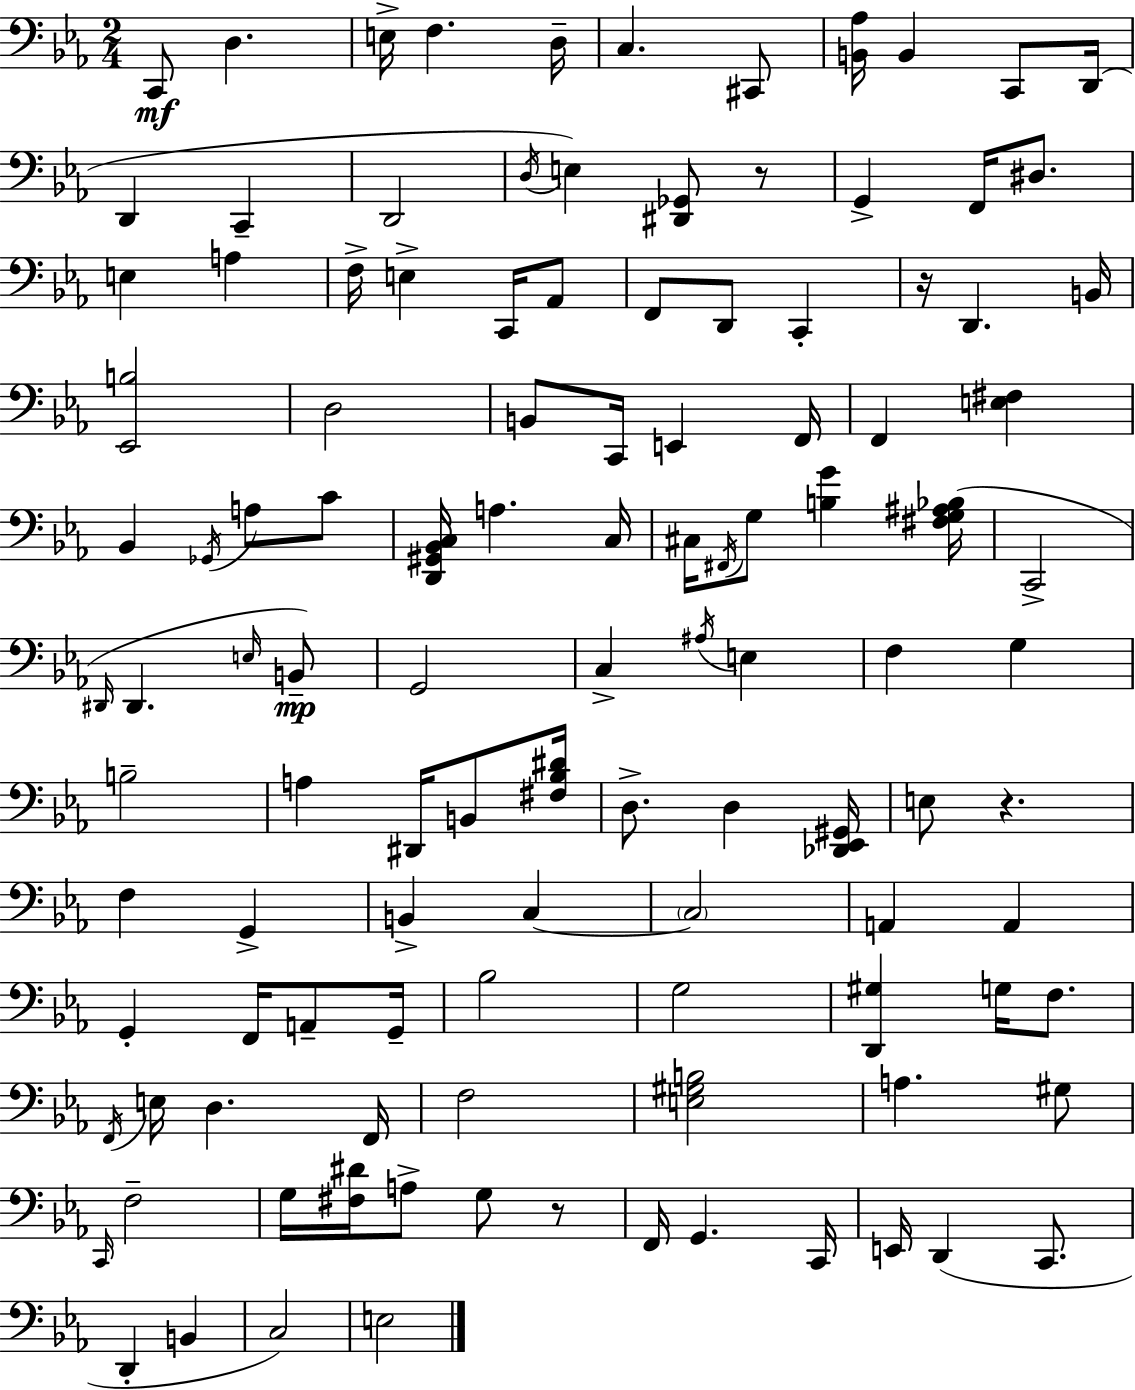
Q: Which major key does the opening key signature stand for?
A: Eb major